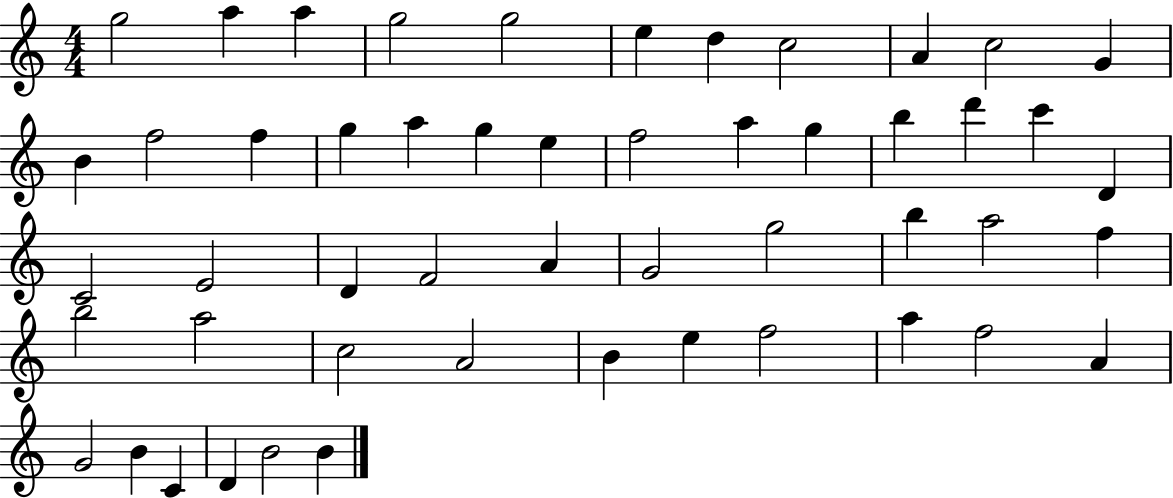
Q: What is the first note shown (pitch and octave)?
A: G5